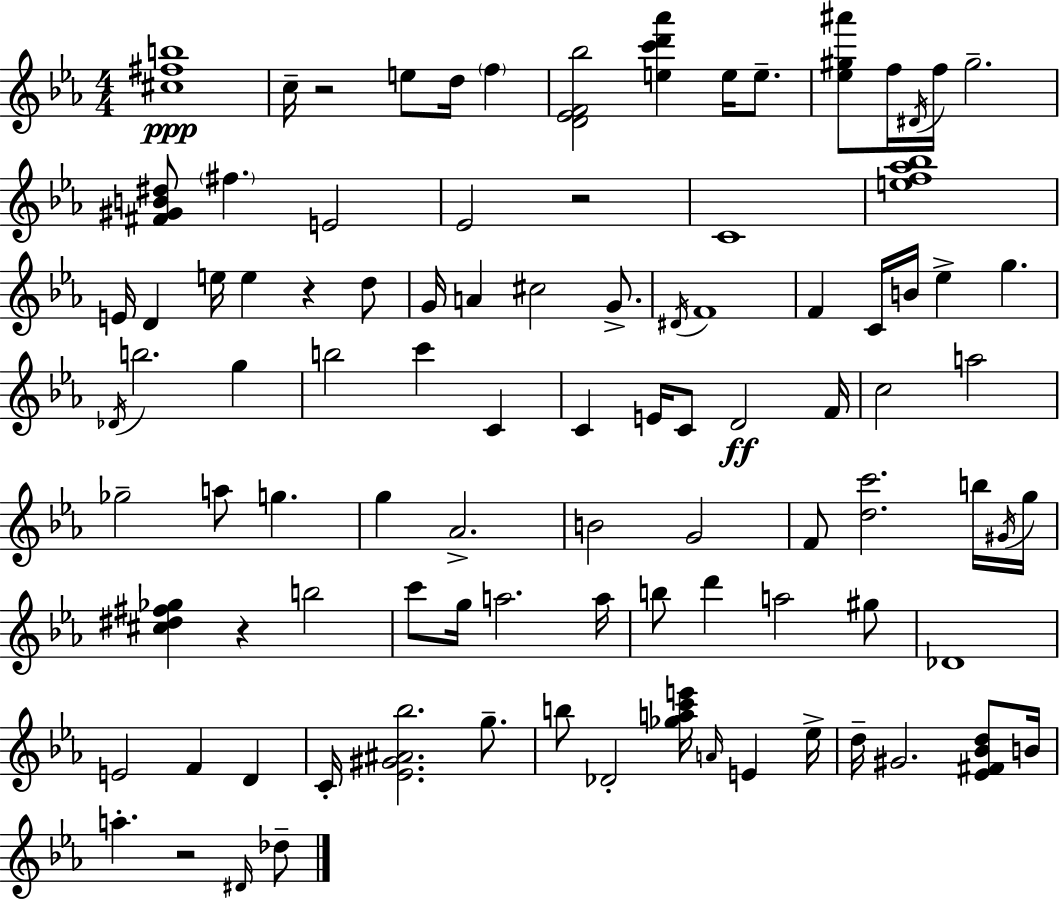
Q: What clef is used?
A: treble